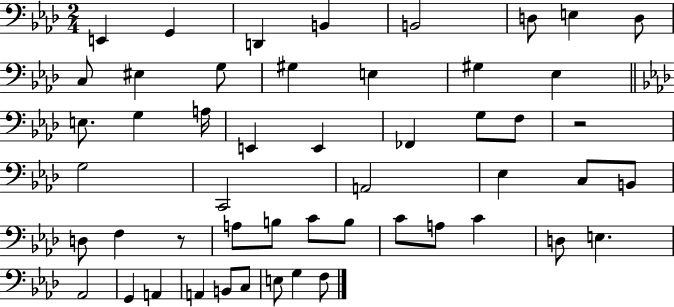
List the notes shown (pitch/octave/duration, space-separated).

E2/q G2/q D2/q B2/q B2/h D3/e E3/q D3/e C3/e E#3/q G3/e G#3/q E3/q G#3/q Eb3/q E3/e. G3/q A3/s E2/q E2/q Fb2/q G3/e F3/e R/h G3/h C2/h A2/h Eb3/q C3/e B2/e D3/e F3/q R/e A3/e B3/e C4/e B3/e C4/e A3/e C4/q D3/e E3/q. Ab2/h G2/q A2/q A2/q B2/e C3/e E3/e G3/q F3/e